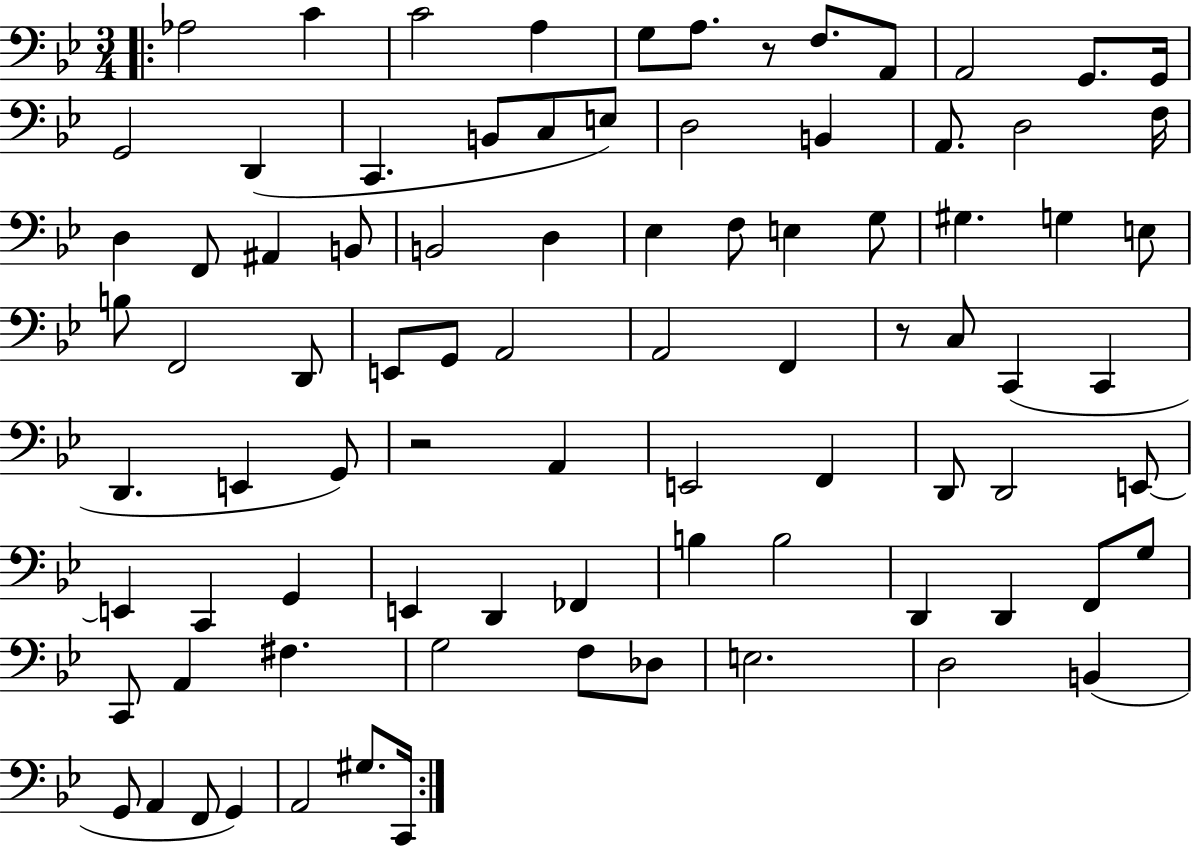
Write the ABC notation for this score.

X:1
T:
M:3/4
L:1/8
K:Bb clef=bass
|: _A,4 C2 | C4 A,2 | G, A,3/2 z F,3/2 A,, | A,,4 G,,3/2 G,,/2 |
G,,4 (D,,2 | C,,3 =B,, C, =E,) | D,4 =B,,2 | A,,3/2 D,4 F,/2 |
D,2 F,, ^A,,2 =B,, | =B,,4 D,2 | E,2 F, =E,2 G, | ^G,3 =G,2 =E, |
=B, F,,4 D,, | =E,, G,, A,,4 | A,,4 F,,2 | z C, (C,,2 C,,2 |
D,,3 =E,,2 G,,) | z4 A,,2 | =E,,4 F,,2 | D,, D,,4 =E,,- |
=E,,2 C,,2 G,,2 | =E,,2 D,,2 _F,,2 | =B,2 =B,4 | D,,2 D,,2 F,, G, |
C,, A,,2 ^F,3 | G,4 F, _D, | =E,6 | D,4 (=B,,2 |
G,, A,,2 F,, G,,2) | A,,4 ^G,3/2 C,,/2 :|